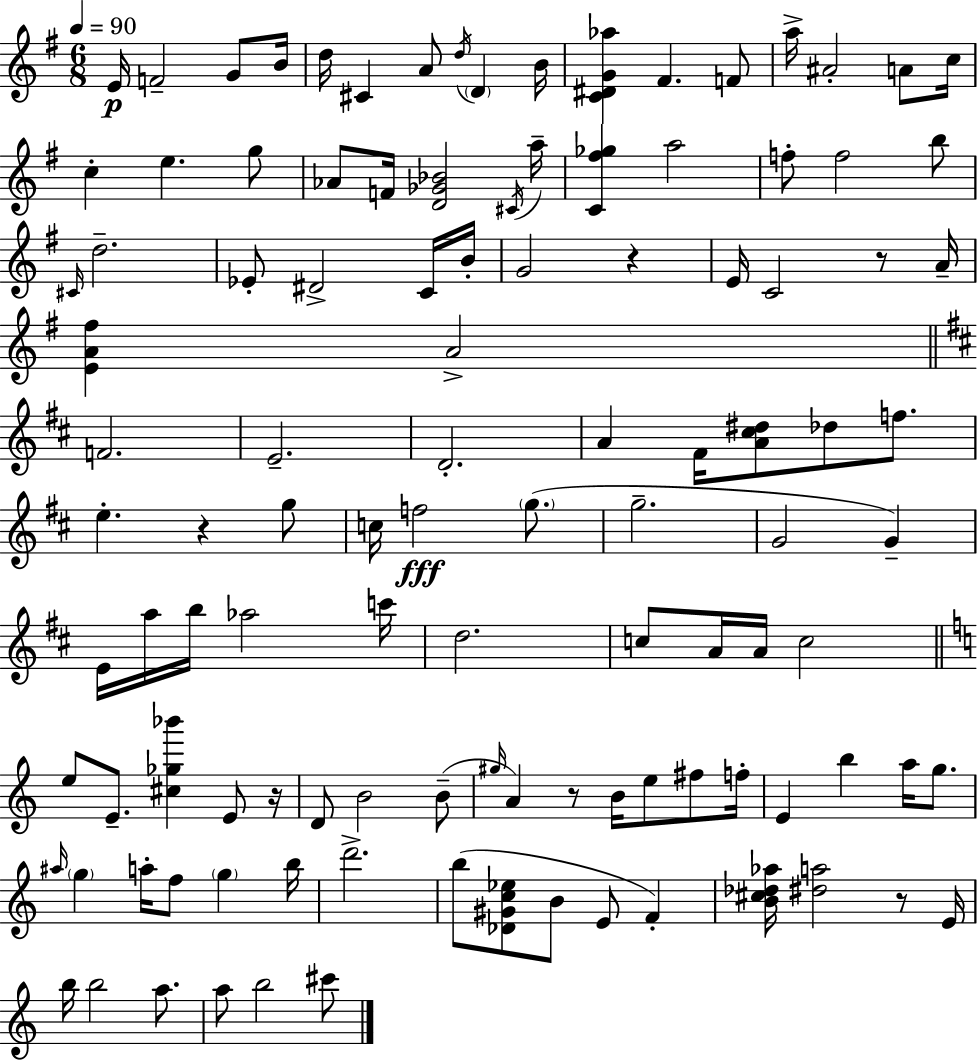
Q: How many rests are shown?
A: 6